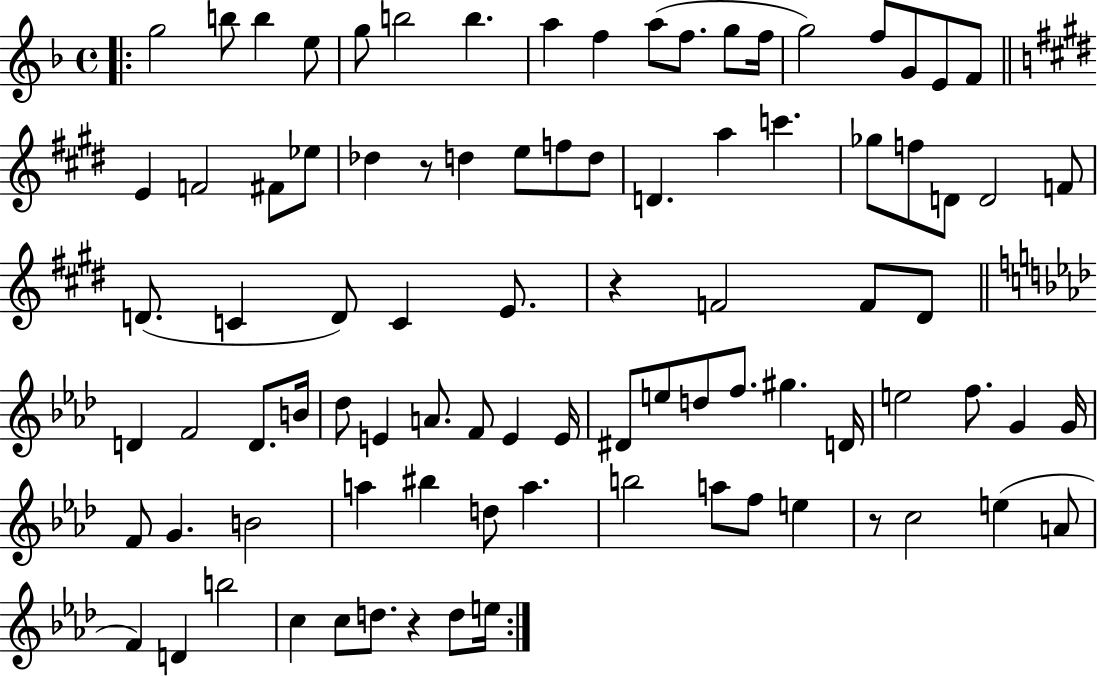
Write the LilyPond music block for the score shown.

{
  \clef treble
  \time 4/4
  \defaultTimeSignature
  \key f \major
  \repeat volta 2 { \bar ".|:" g''2 b''8 b''4 e''8 | g''8 b''2 b''4. | a''4 f''4 a''8( f''8. g''8 f''16 | g''2) f''8 g'8 e'8 f'8 | \break \bar "||" \break \key e \major e'4 f'2 fis'8 ees''8 | des''4 r8 d''4 e''8 f''8 d''8 | d'4. a''4 c'''4. | ges''8 f''8 d'8 d'2 f'8 | \break d'8.( c'4 d'8) c'4 e'8. | r4 f'2 f'8 dis'8 | \bar "||" \break \key aes \major d'4 f'2 d'8. b'16 | des''8 e'4 a'8. f'8 e'4 e'16 | dis'8 e''8 d''8 f''8. gis''4. d'16 | e''2 f''8. g'4 g'16 | \break f'8 g'4. b'2 | a''4 bis''4 d''8 a''4. | b''2 a''8 f''8 e''4 | r8 c''2 e''4( a'8 | \break f'4) d'4 b''2 | c''4 c''8 d''8. r4 d''8 e''16 | }
}